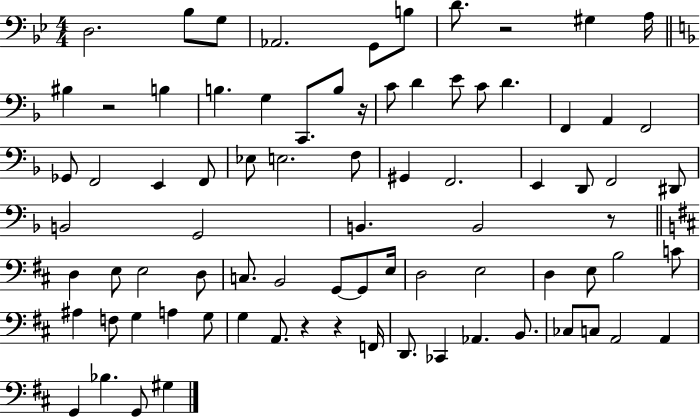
{
  \clef bass
  \numericTimeSignature
  \time 4/4
  \key bes \major
  d2. bes8 g8 | aes,2. g,8 b8 | d'8. r2 gis4 a16 | \bar "||" \break \key f \major bis4 r2 b4 | b4. g4 c,8. b8 r16 | c'8 d'4 e'8 c'8 d'4. | f,4 a,4 f,2 | \break ges,8 f,2 e,4 f,8 | ees8 e2. f8 | gis,4 f,2. | e,4 d,8 f,2 dis,8 | \break b,2 g,2 | b,4. b,2 r8 | \bar "||" \break \key d \major d4 e8 e2 d8 | c8. b,2 g,8~ g,8 e16 | d2 e2 | d4 e8 b2 c'8 | \break ais4 f8 g4 a4 g8 | g4 a,8. r4 r4 f,16 | d,8. ces,4 aes,4. b,8. | ces8 c8 a,2 a,4 | \break g,4 bes4. g,8 gis4 | \bar "|."
}